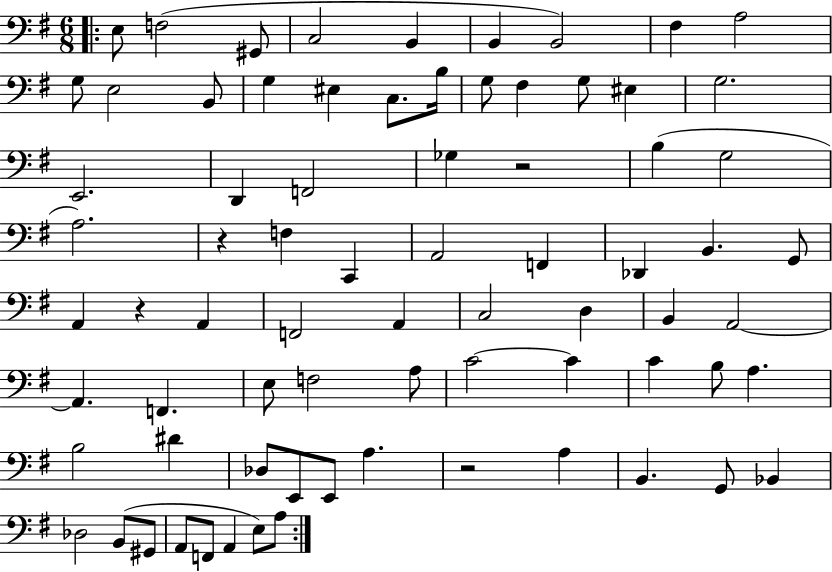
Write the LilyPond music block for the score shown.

{
  \clef bass
  \numericTimeSignature
  \time 6/8
  \key g \major
  \repeat volta 2 { \bar ".|:" e8 f2( gis,8 | c2 b,4 | b,4 b,2) | fis4 a2 | \break g8 e2 b,8 | g4 eis4 c8. b16 | g8 fis4 g8 eis4 | g2. | \break e,2. | d,4 f,2 | ges4 r2 | b4( g2 | \break a2.) | r4 f4 c,4 | a,2 f,4 | des,4 b,4. g,8 | \break a,4 r4 a,4 | f,2 a,4 | c2 d4 | b,4 a,2~ | \break a,4. f,4. | e8 f2 a8 | c'2~ c'4 | c'4 b8 a4. | \break b2 dis'4 | des8 e,8 e,8 a4. | r2 a4 | b,4. g,8 bes,4 | \break des2 b,8( gis,8 | a,8 f,8 a,4 e8) a8 | }
}